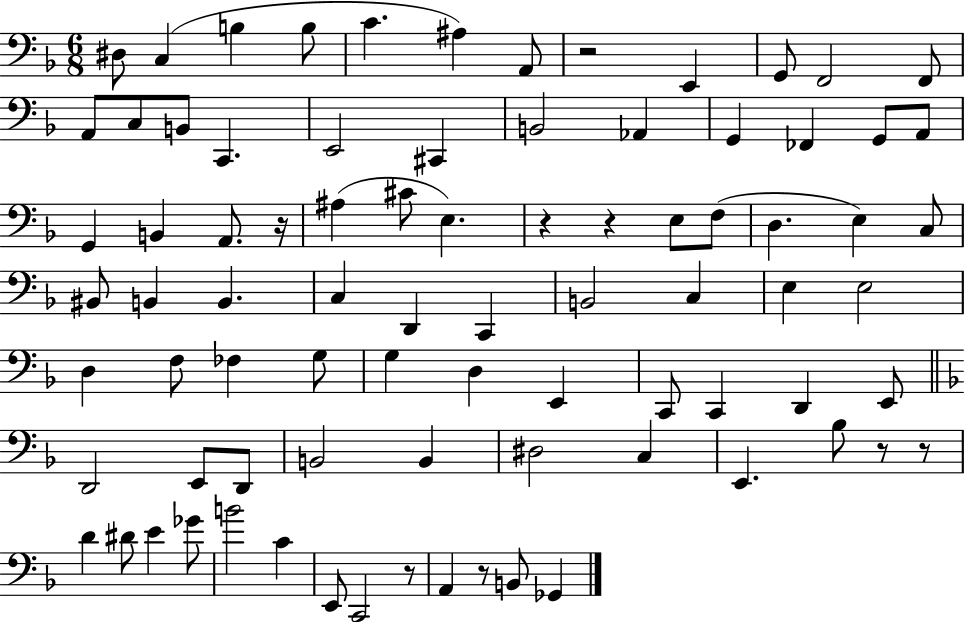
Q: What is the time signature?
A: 6/8